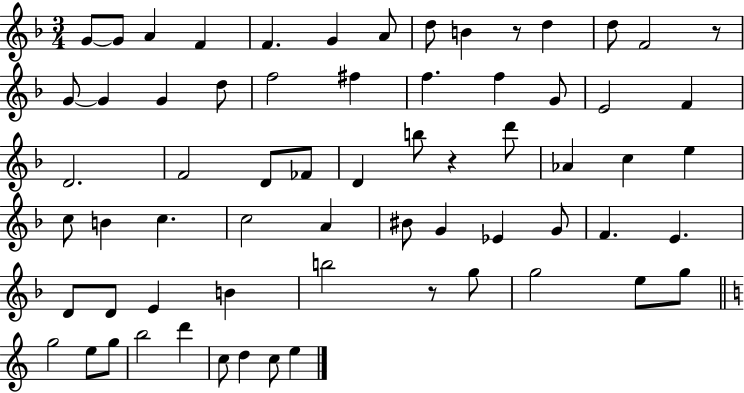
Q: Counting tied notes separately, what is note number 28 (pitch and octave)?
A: D4